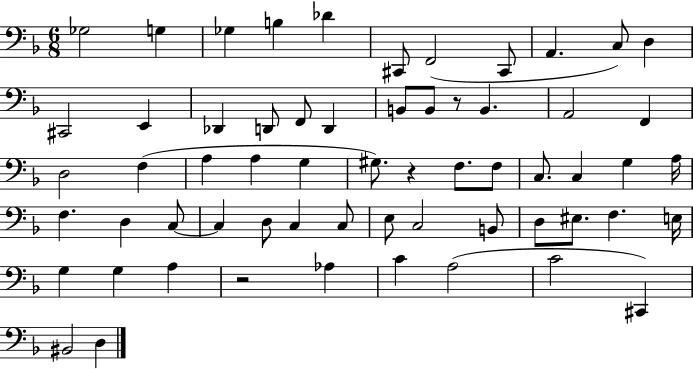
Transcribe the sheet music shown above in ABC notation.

X:1
T:
M:6/8
L:1/8
K:F clef=bass
_G,4 =G,2 | _G,2 =B,2 _D2 | ^C,, (F,,4 ^C,, | A,,3 C,) D,2 |
^C,,4 E,,2 | _D,,2 =D,, F,, =D,,2 | =B,, =B,, z =B,,3 | A,,4 F,,2 |
D,4 (F,2 | A,2 A,2 G,2 | ^G,3/2) z2 F,3/2 F, | C,3/2 C,2 G,2 A,/2 |
F,3 D,2 C,- | C,2 D, C,2 C, | E, C,4 =B,, | D, ^E,3/2 F,3 =E,/2 |
G,2 G,2 A,2 | z4 _A,2 | C2 (A,4 | C4 ^C,,2) |
^B,,4 D,2 |]